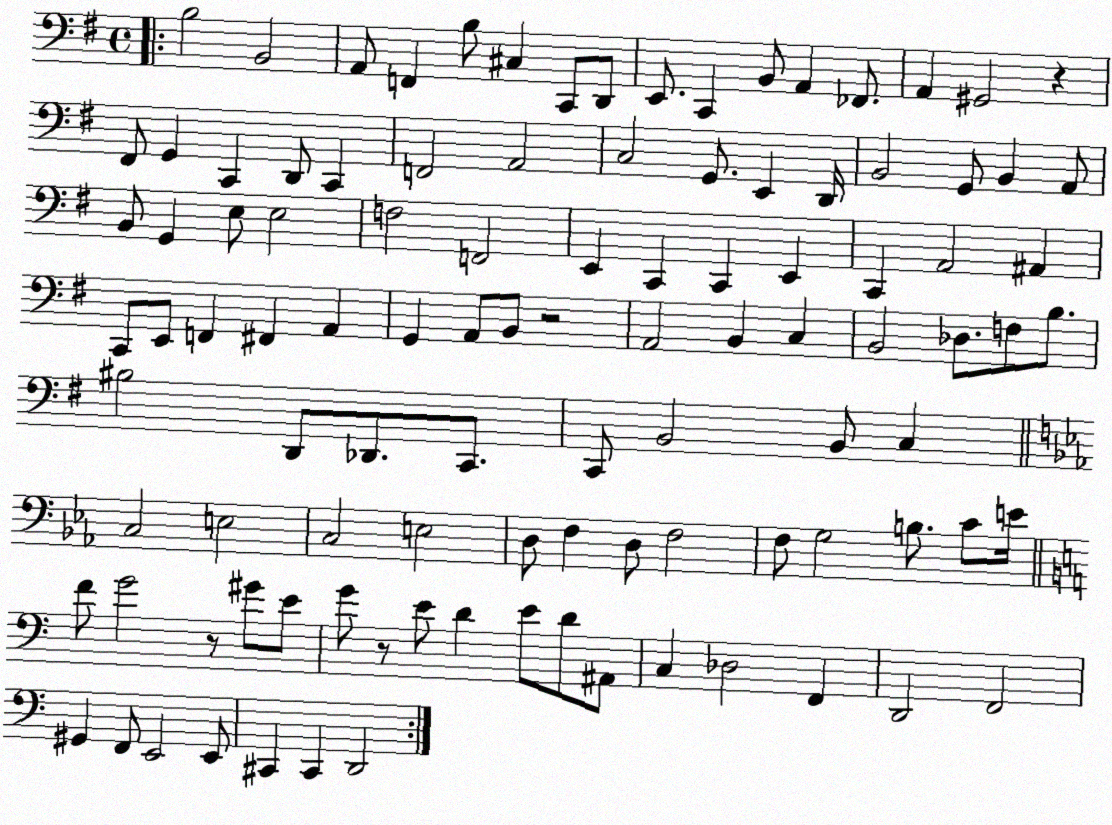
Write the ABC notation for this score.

X:1
T:
M:C
L:1/8
K:G clef=bass
|: B,4 B,,4 | A,, =F,,2 B, ^C,2 =C,, D,, | E,,3/2 C,,2 B,, A,,2 _F,,3/2 | A,,2 ^G,,4 z2 |
F,, G,,2 C,,2 D,, C,,2 | =F,,4 A,,4 | C,4 G,,3/2 E,,2 D,,/2 | B,,4 G,, B,,2 A,, |
B,, G,,2 E, E,4 | =F,4 =F,,4 | E,,2 C,,2 C,,2 E,,2 | C,,2 A,,4 ^A,,2 |
C,, E,, =F,,2 ^F,,2 A,,2 | G,,2 A,, B,, z4 | A,,4 B,,2 C,2 | B,,4 _D,3/2 =F, B,3/2 |
^B,4 D,, _D,,3/2 C,,3/2 | C,, B,,4 B,, C,2 ||
K:Eb clef=bass
C,4 =E,4 | C,4 =E,4 | D, F,2 D, F,4 | F, G,4 =B,3/2 C =E/2 ||
K:C clef=bass
F G4 z ^G E | G z E D2 E D ^A,, | C,2 _D,4 F,,2 | D,,4 F,,4 |
^G,,2 F,, E,,4 E,, | ^C,,2 ^C,,2 D,,4 :|